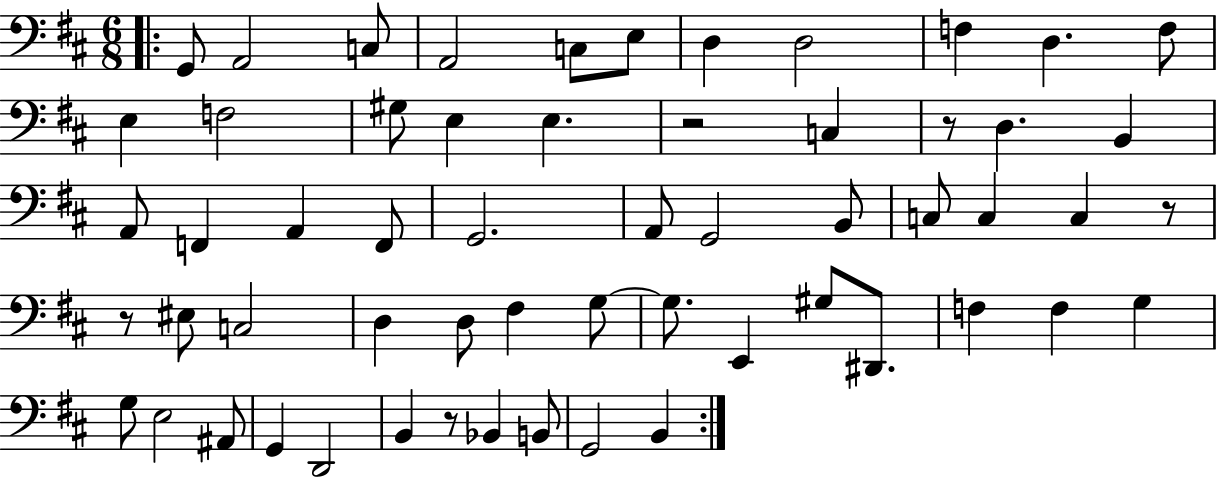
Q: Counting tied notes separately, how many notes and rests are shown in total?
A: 58